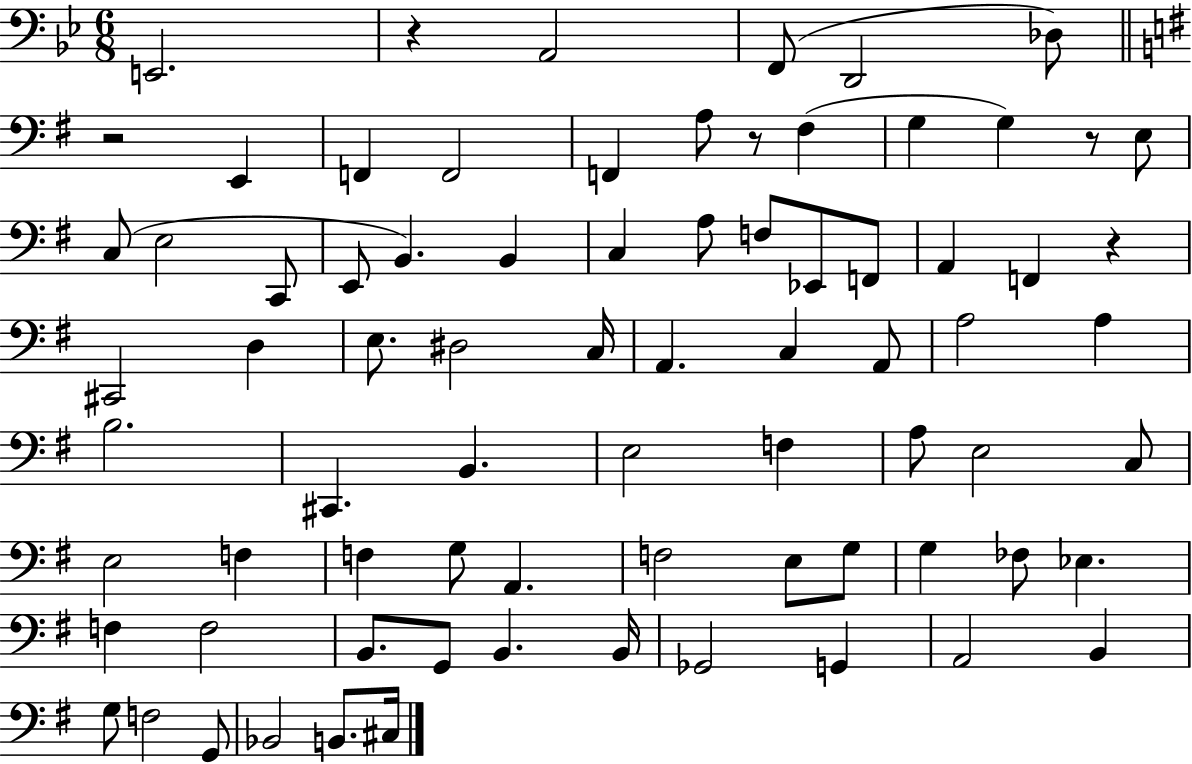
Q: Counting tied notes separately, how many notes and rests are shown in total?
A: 77